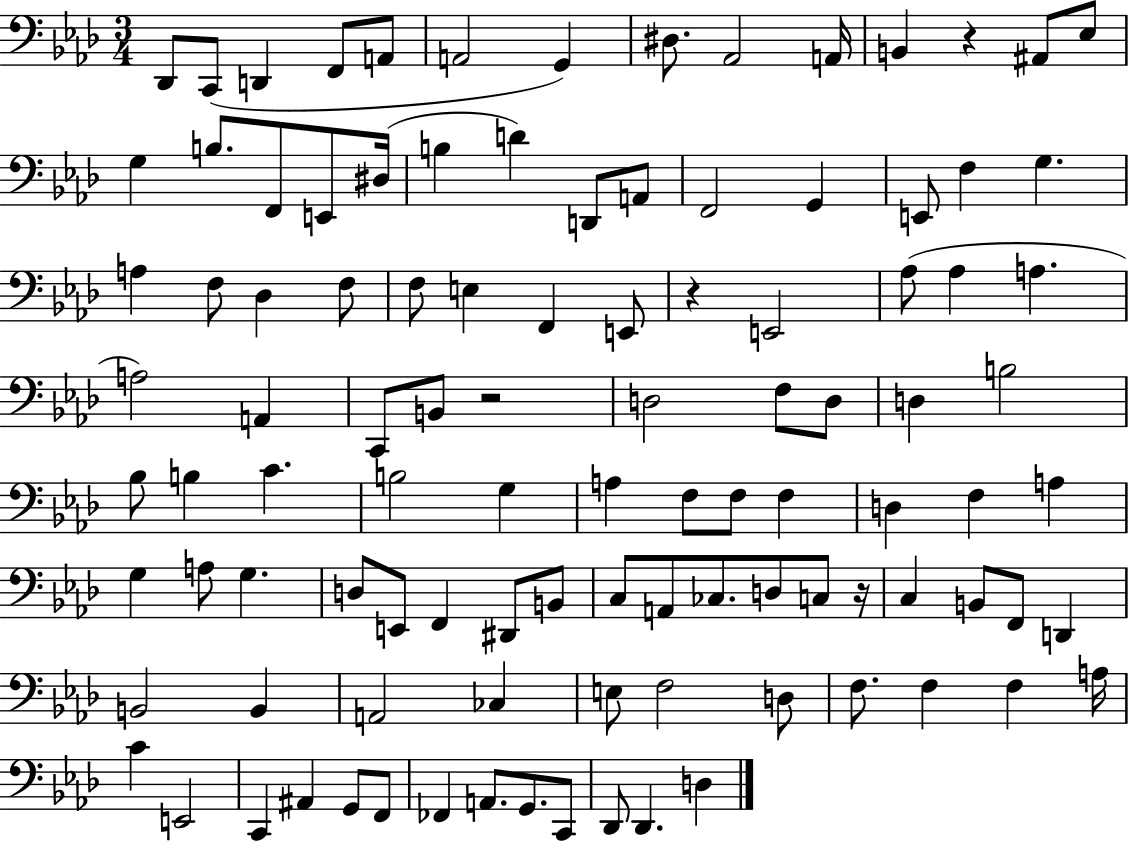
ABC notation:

X:1
T:
M:3/4
L:1/8
K:Ab clef=bass
D,, (C,, =D,,2 F,, =A,, | =A,,4 G,,2) | ^D,3/2 A,,4 =A,,/2 | =B,,2 z2 ^A,, E, |
G,2 =B,3/2 F,, =E,, (^D,/2 | =B,2 =D2) =D,, =A,, | F,,4 G,,2 | =E,, F,2 G,3 |
=A,2 F, D,2 F, | F, =E,2 F,,2 =E,, | z2 =E,,4 | (A, A,2 =A,3 |
=A,4) =A,,2 | C,, =B,, z4 | =D,4 F, =D, | =D,2 =B,4 |
B, =B,2 C3 | =B,4 G,2 | =A,2 F, F, F,2 | =D,2 F,2 =A,2 |
G,2 =A, G,3 | =D, =E,, F,,2 ^D,, =B,, | C, =A,, _C,3/2 =D, =C, z/2 | C,2 =B,, F,, =D,,2 |
=B,,4 =B,,2 | =A,,4 _C,2 | =E, F,4 =D, | F,3/2 F,2 F,2 =A,/2 |
C2 =E,,4 | C,,2 ^A,,2 G,, F,, | _F,,2 =A,,3/2 G,,3/2 C,, | D,, D,,3 =D,2 |]